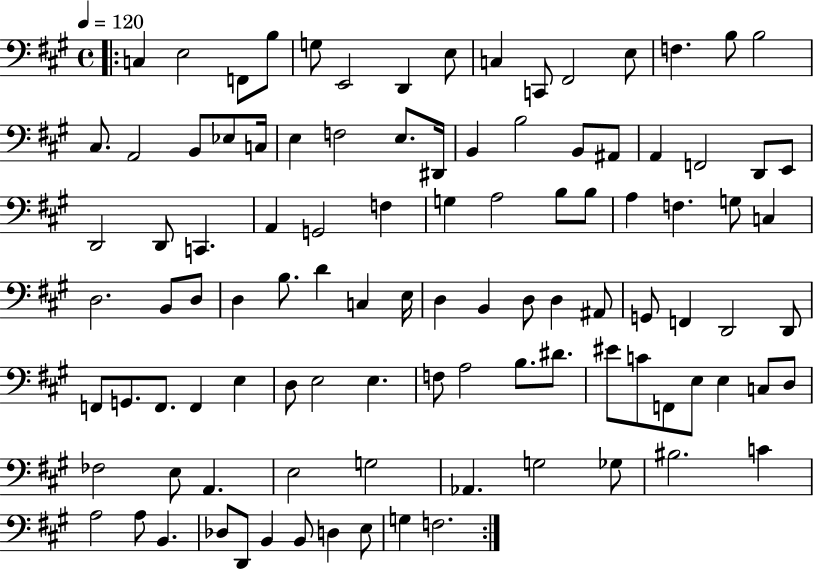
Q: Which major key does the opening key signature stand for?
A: A major